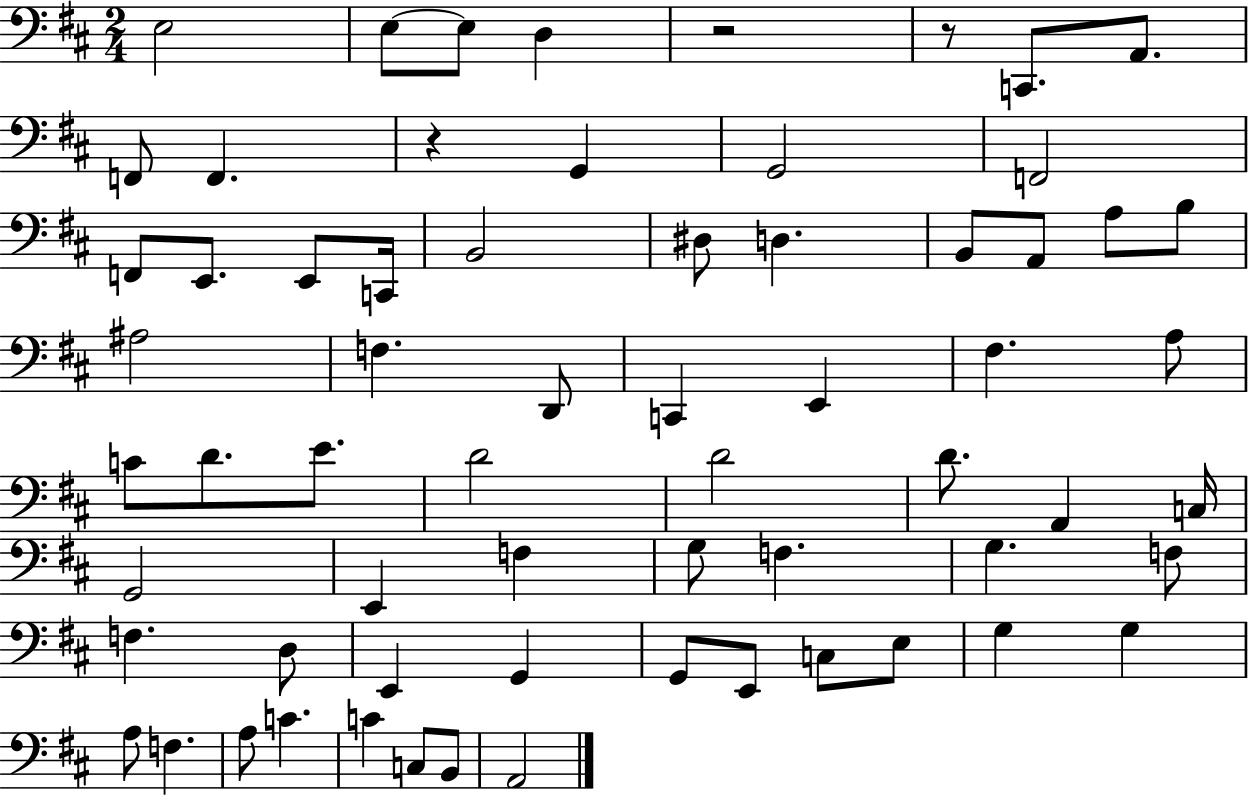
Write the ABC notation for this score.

X:1
T:
M:2/4
L:1/8
K:D clef=bass
E,4 | E,- E, D,2 | z4 | z =C,,3/2 A,,3/2 |
=F,, =F,,3 | z2 G,,2 | G,,4 | =F,,4 |
=F,, E,,3/2 E,, =C,,/2 | B,,4 | ^D, =D,3 | B,, A,, A, B, |
^A,4 | =F,3 D,, | =C,,2 E,,2 | F,3 A, |
=C D3/2 E3/2 | D4 | D4 | D3/2 A,,2 =C,/2 |
G,,4 | E,,2 =F,2 | G, =F,3 | G,3 =F, |
=F,3 D, | E,,2 G,,2 | G,, E,, =C, E, | G,2 G,2 |
A, =F,3 | A, =C3 | =C2 =C, B,, | A,,4 |]